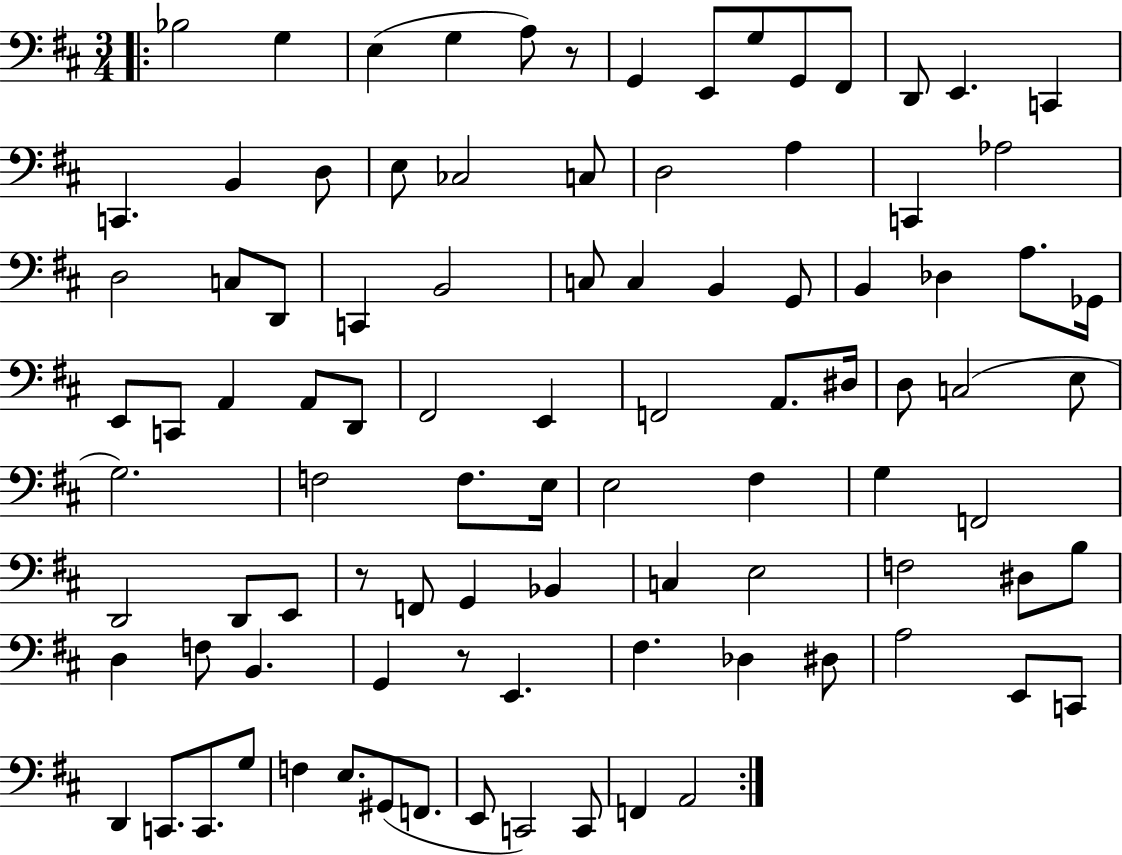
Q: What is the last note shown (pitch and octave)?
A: A2